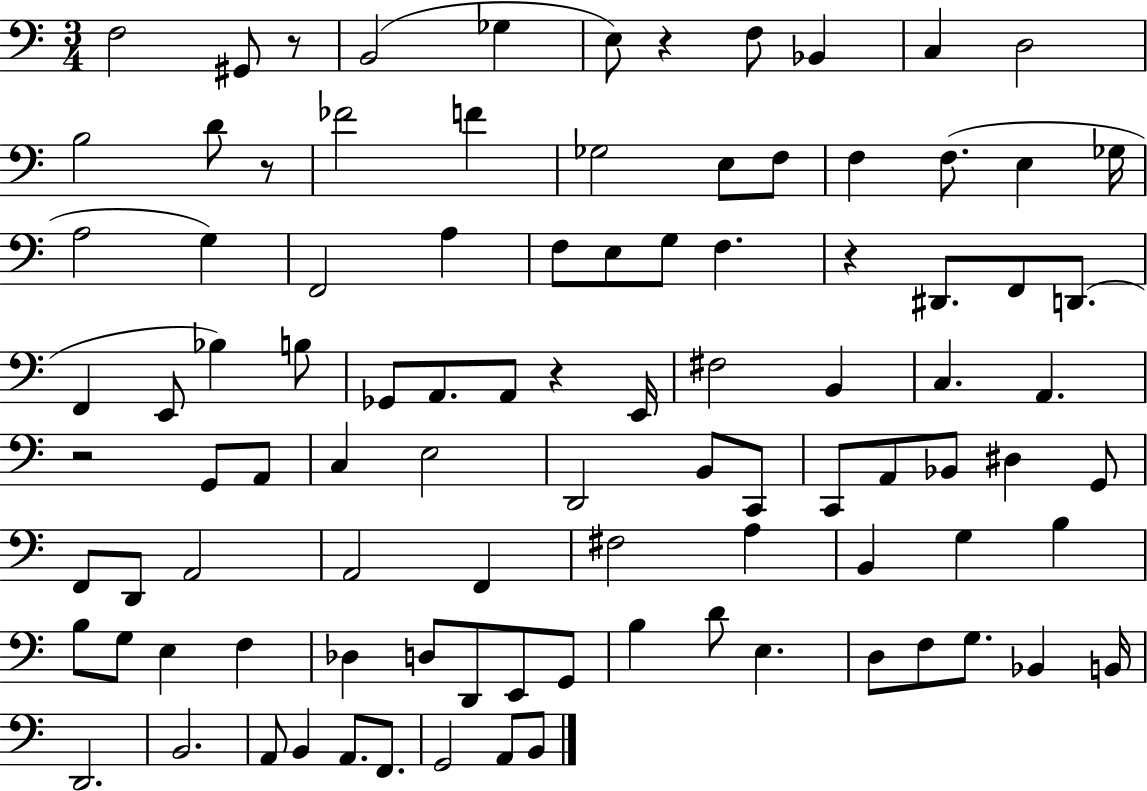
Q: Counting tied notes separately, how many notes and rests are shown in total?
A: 97